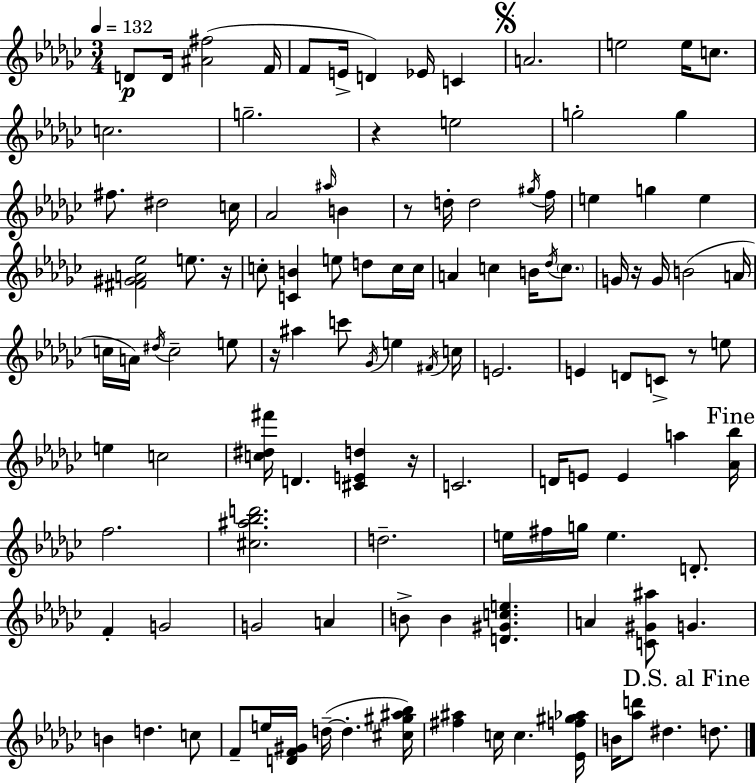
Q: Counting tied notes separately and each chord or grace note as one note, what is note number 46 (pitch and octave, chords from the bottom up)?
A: G4